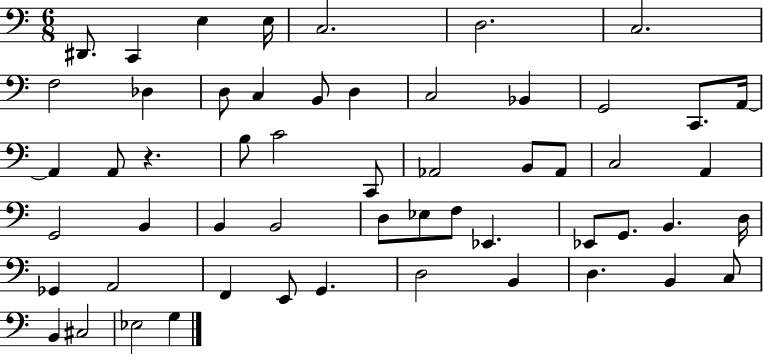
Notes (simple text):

D#2/e. C2/q E3/q E3/s C3/h. D3/h. C3/h. F3/h Db3/q D3/e C3/q B2/e D3/q C3/h Bb2/q G2/h C2/e. A2/s A2/q A2/e R/q. B3/e C4/h C2/e Ab2/h B2/e Ab2/e C3/h A2/q G2/h B2/q B2/q B2/h D3/e Eb3/e F3/e Eb2/q. Eb2/e G2/e. B2/q. D3/s Gb2/q A2/h F2/q E2/e G2/q. D3/h B2/q D3/q. B2/q C3/e B2/q C#3/h Eb3/h G3/q